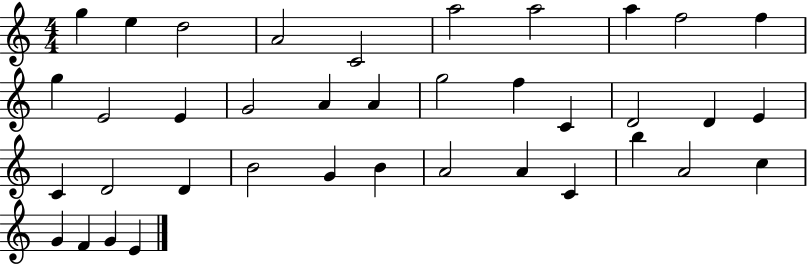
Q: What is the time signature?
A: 4/4